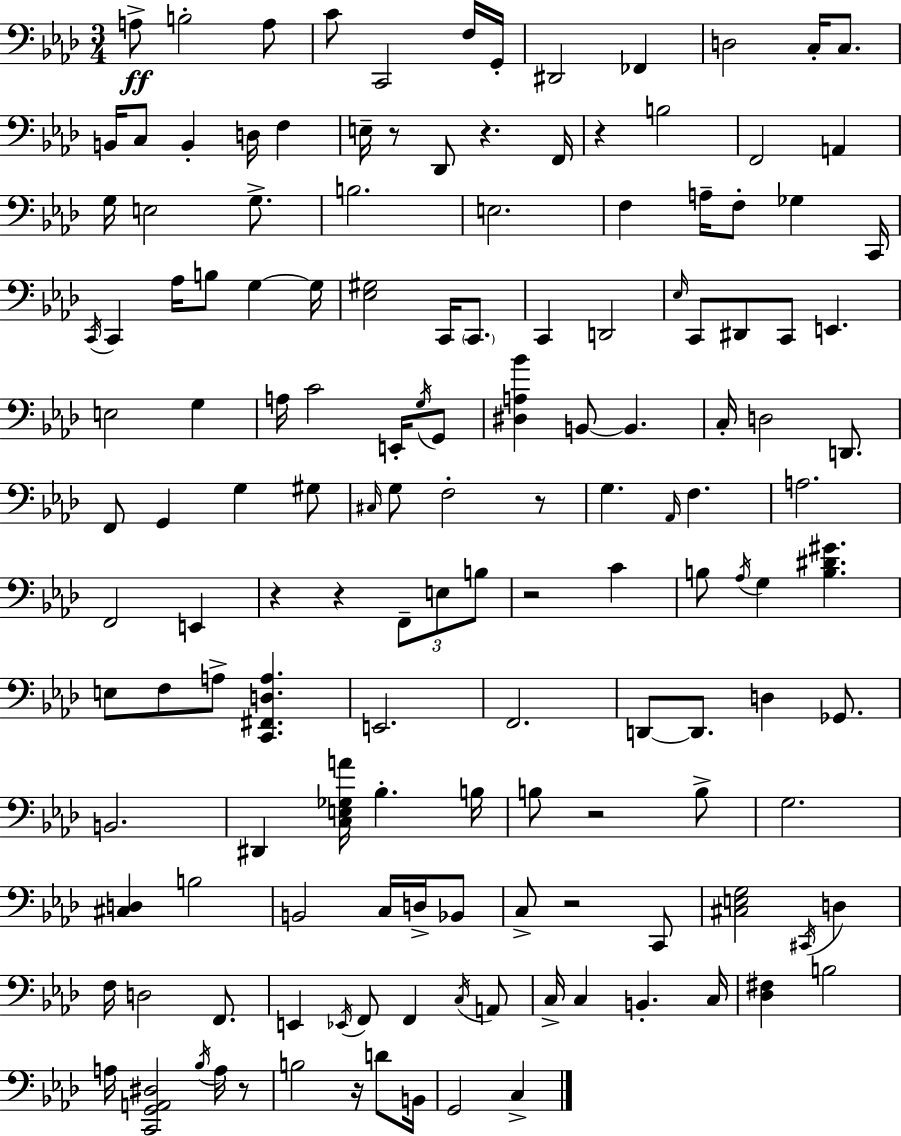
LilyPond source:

{
  \clef bass
  \numericTimeSignature
  \time 3/4
  \key f \minor
  a8->\ff b2-. a8 | c'8 c,2 f16 g,16-. | dis,2 fes,4 | d2 c16-. c8. | \break b,16 c8 b,4-. d16 f4 | e16-- r8 des,8 r4. f,16 | r4 b2 | f,2 a,4 | \break g16 e2 g8.-> | b2. | e2. | f4 a16-- f8-. ges4 c,16 | \break \acciaccatura { c,16 } c,4 aes16 b8 g4~ g16 | <ees gis>2 c,16 \parenthesize c,8. | c,4 d,2 | \grace { ees16 } c,8 dis,8 c,8 e,4. | \break e2 g4 | a16 c'2 e,16-. \acciaccatura { g16 } g,8 | <dis a bes'>4 b,8~ b,4. | c16-. d2 d,8. | \break f,8 g,4 g4 gis8 | \grace { cis16 } g8 f2-. r8 | g4. \grace { aes,16 } f4. | a2. | \break f,2 e,4 | r4 r4 \tuplet 3/2 { f,8-- e8 b8 } | r2 c'4 | b8 \acciaccatura { aes16 } g4 <b dis' gis'>4. | \break e8 f8 a8-> <c, fis, d a>4. | e,2. | f,2. | d,8~ d,8. d4 ges,8. | \break b,2. | dis,4 <c e ges a'>16 bes4.-. b16 | b8 r2 b8-> | g2. | \break <cis d>4 b2 | b,2 c16 d16-> bes,8 | c8-> r2 c,8 | <cis e g>2 \acciaccatura { cis,16 } d4 | \break f16 d2 f,8. | e,4 \acciaccatura { ees,16 } f,8 f,4 \acciaccatura { c16 } a,8 | c16-> c4 b,4.-. c16 | <des fis>4 b2 | \break a16 <c, g, a, dis>2 \acciaccatura { bes16 } a16 r8 | b2 r16 d'8 b,16 | g,2 c4-> | \bar "|."
}